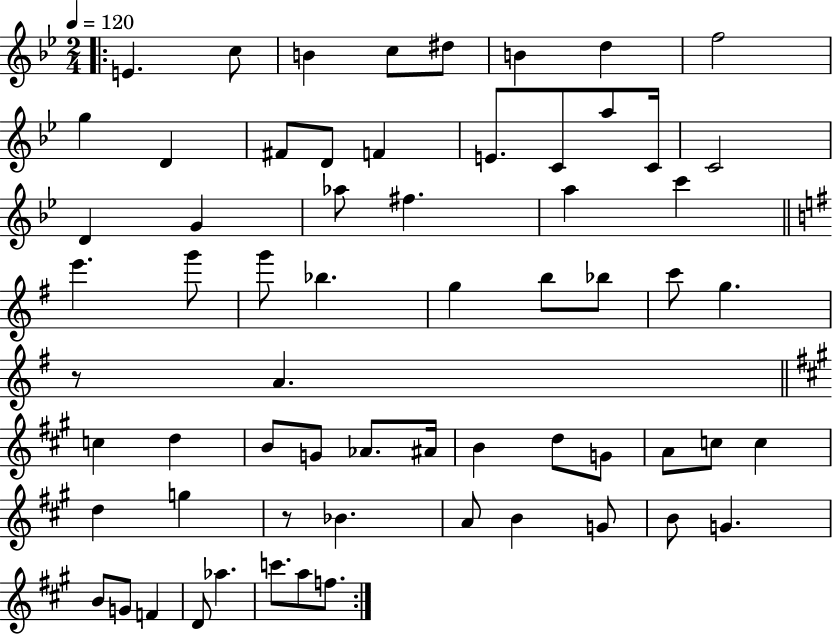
{
  \clef treble
  \numericTimeSignature
  \time 2/4
  \key bes \major
  \tempo 4 = 120
  \repeat volta 2 { \bar ".|:" e'4. c''8 | b'4 c''8 dis''8 | b'4 d''4 | f''2 | \break g''4 d'4 | fis'8 d'8 f'4 | e'8. c'8 a''8 c'16 | c'2 | \break d'4 g'4 | aes''8 fis''4. | a''4 c'''4 | \bar "||" \break \key e \minor e'''4. g'''8 | g'''8 bes''4. | g''4 b''8 bes''8 | c'''8 g''4. | \break r8 a'4. | \bar "||" \break \key a \major c''4 d''4 | b'8 g'8 aes'8. ais'16 | b'4 d''8 g'8 | a'8 c''8 c''4 | \break d''4 g''4 | r8 bes'4. | a'8 b'4 g'8 | b'8 g'4. | \break b'8 g'8 f'4 | d'8 aes''4. | c'''8. a''8 f''8. | }
}